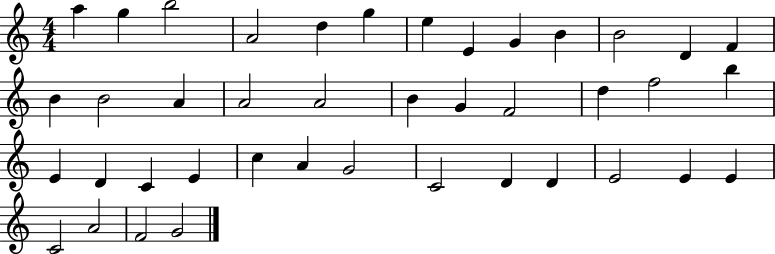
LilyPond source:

{
  \clef treble
  \numericTimeSignature
  \time 4/4
  \key c \major
  a''4 g''4 b''2 | a'2 d''4 g''4 | e''4 e'4 g'4 b'4 | b'2 d'4 f'4 | \break b'4 b'2 a'4 | a'2 a'2 | b'4 g'4 f'2 | d''4 f''2 b''4 | \break e'4 d'4 c'4 e'4 | c''4 a'4 g'2 | c'2 d'4 d'4 | e'2 e'4 e'4 | \break c'2 a'2 | f'2 g'2 | \bar "|."
}